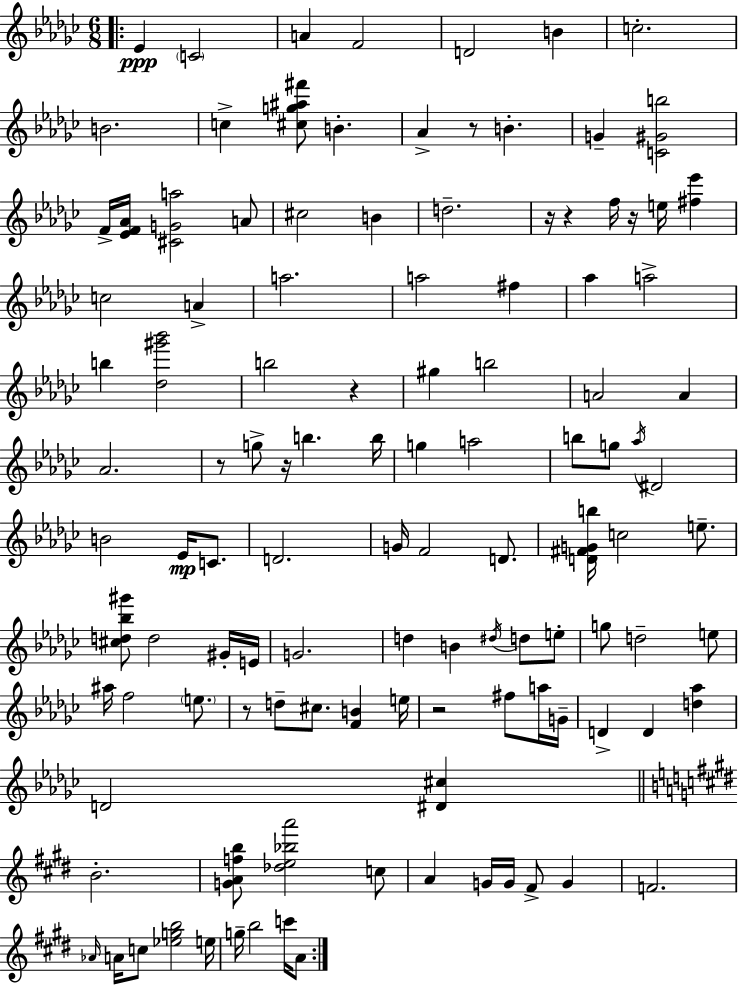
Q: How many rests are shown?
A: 9